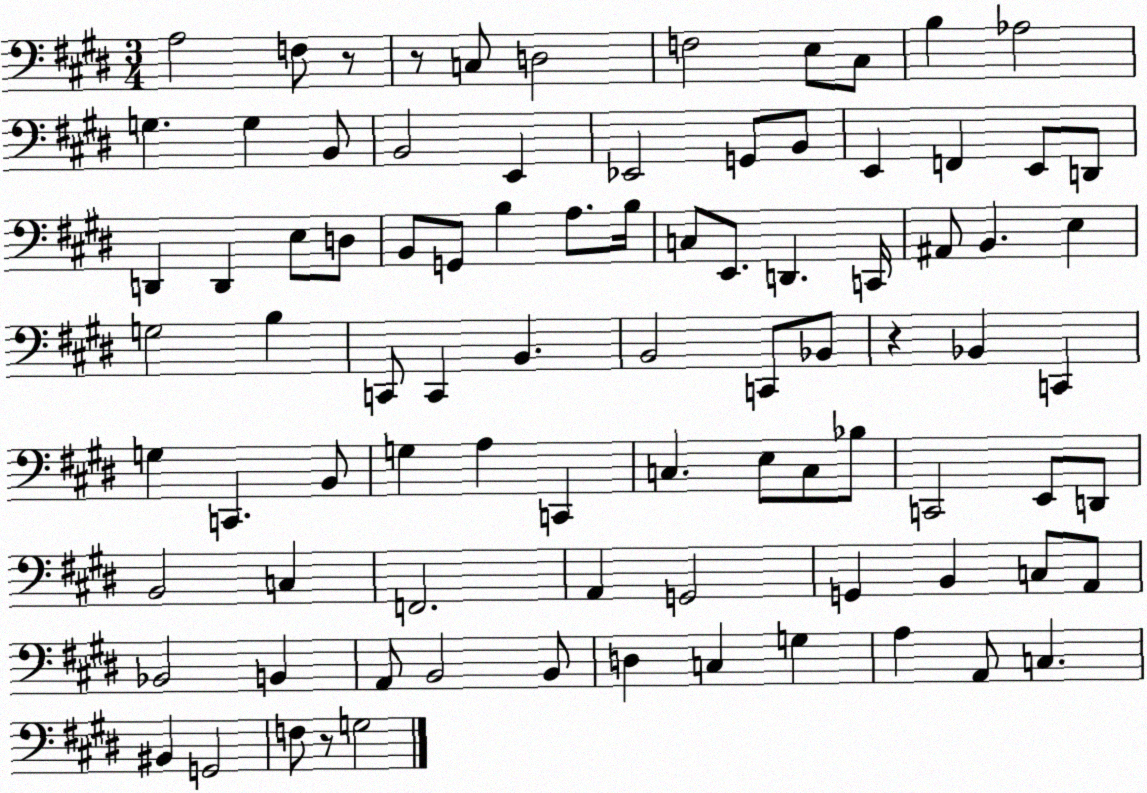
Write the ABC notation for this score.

X:1
T:
M:3/4
L:1/8
K:E clef=bass
A,4 =F, z | z =C, =D,4 | =F,4 E, C, | B,2 _A,4 |
=G,3 =G,2 B,, | B,,4 E,,2 | _E,,4 =G,, B,, | E,,2 =F,,2 E,, =D,, |
=D,,2 =D,,2 E, =D, | B,, =G,, B,2 A,3/2 B,/2 | =C, E,,3/2 =D,,3 =C,,/2 | ^A,, B,,3 E,2 |
=G,4 B,2 | =C,, =C,,2 B,,3 | B,,4 =C,, _B,, | z2 _B,,2 =C,,2 |
=G,2 =C,,3 B,, | =G,2 A,2 =C,,2 | =C,3 E, =C, _B, | =C,,4 E,, =D,, |
B,,4 =C,2 | =F,,6 | A,,2 =G,,4 | =G,,2 B,,2 =C, A,, |
_B,,4 =B,,2 | A,, B,,4 B,, | =D,2 =C,2 =G,2 | A,2 A,, =C,3 |
^B,,2 =G,,4 | =F, z =G,4 |]